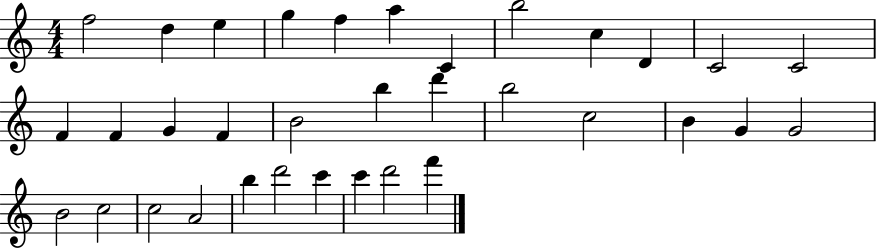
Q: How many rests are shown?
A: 0